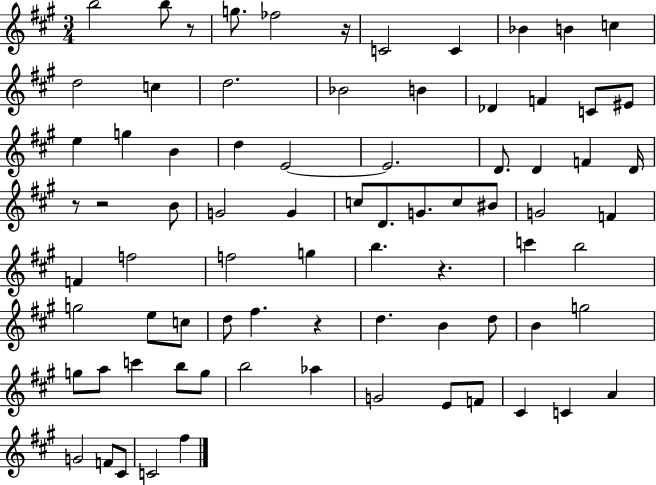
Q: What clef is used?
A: treble